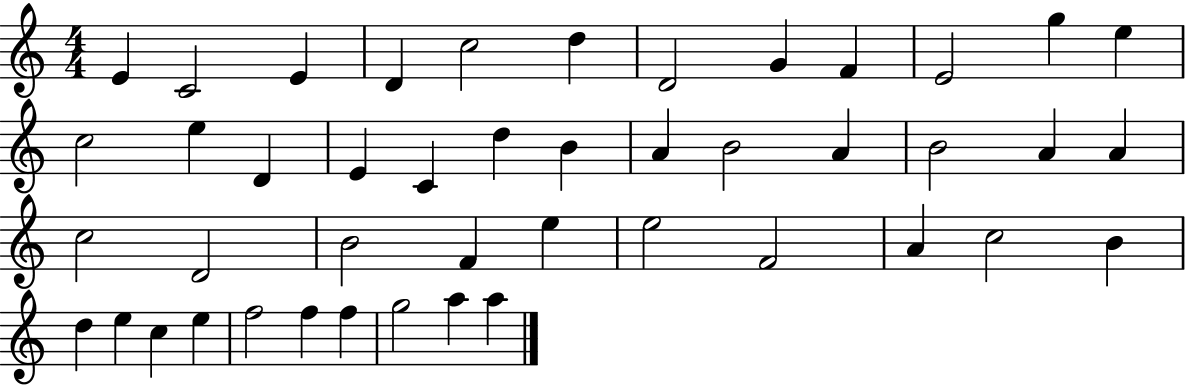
X:1
T:
M:4/4
L:1/8
K:C
E2 C4 E2 | D2 c4 d2 | D4 G2 F2 | E4 g2 e2 |
c4 e2 D2 | E2 C2 d2 B2 | A2 B4 A2 | B4 A2 A2 |
c4 D4 | B4 F2 e2 | e4 F4 | A2 c4 B2 |
d2 e2 c2 e2 | f4 f2 f2 | g4 a2 a2 |]